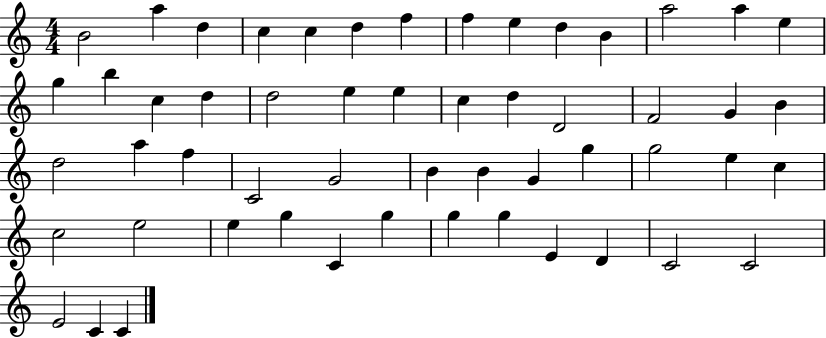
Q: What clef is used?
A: treble